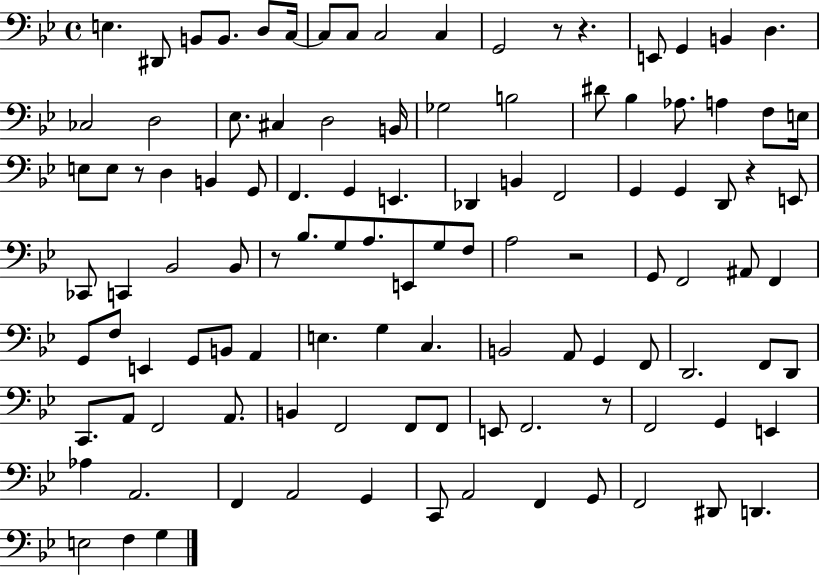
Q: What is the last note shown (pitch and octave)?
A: G3